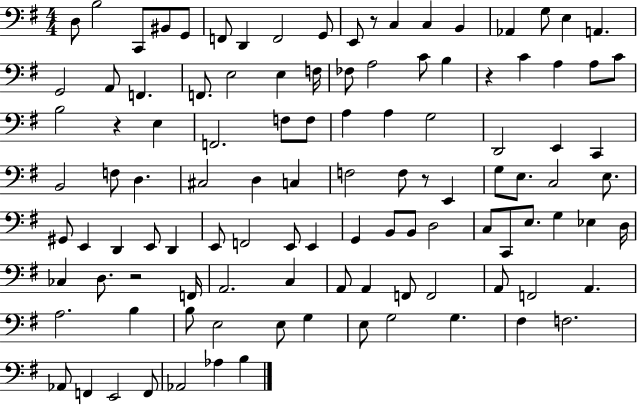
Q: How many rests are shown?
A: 5